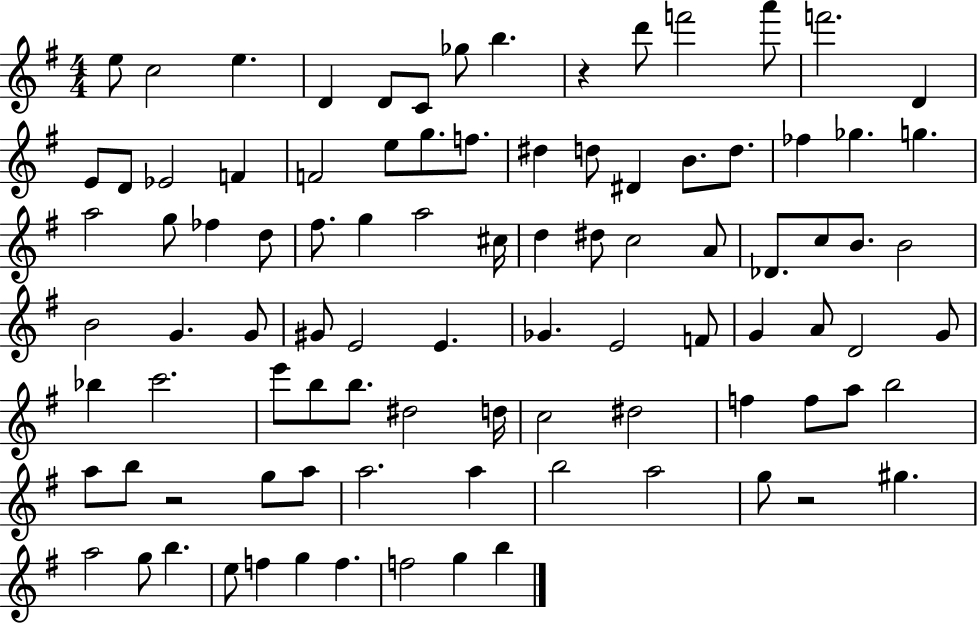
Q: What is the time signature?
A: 4/4